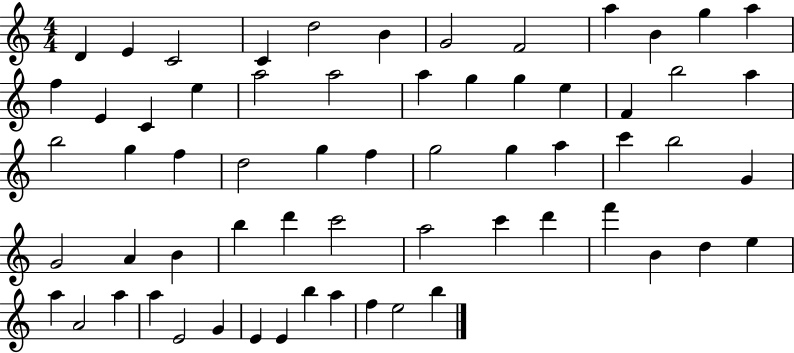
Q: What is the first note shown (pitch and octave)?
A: D4